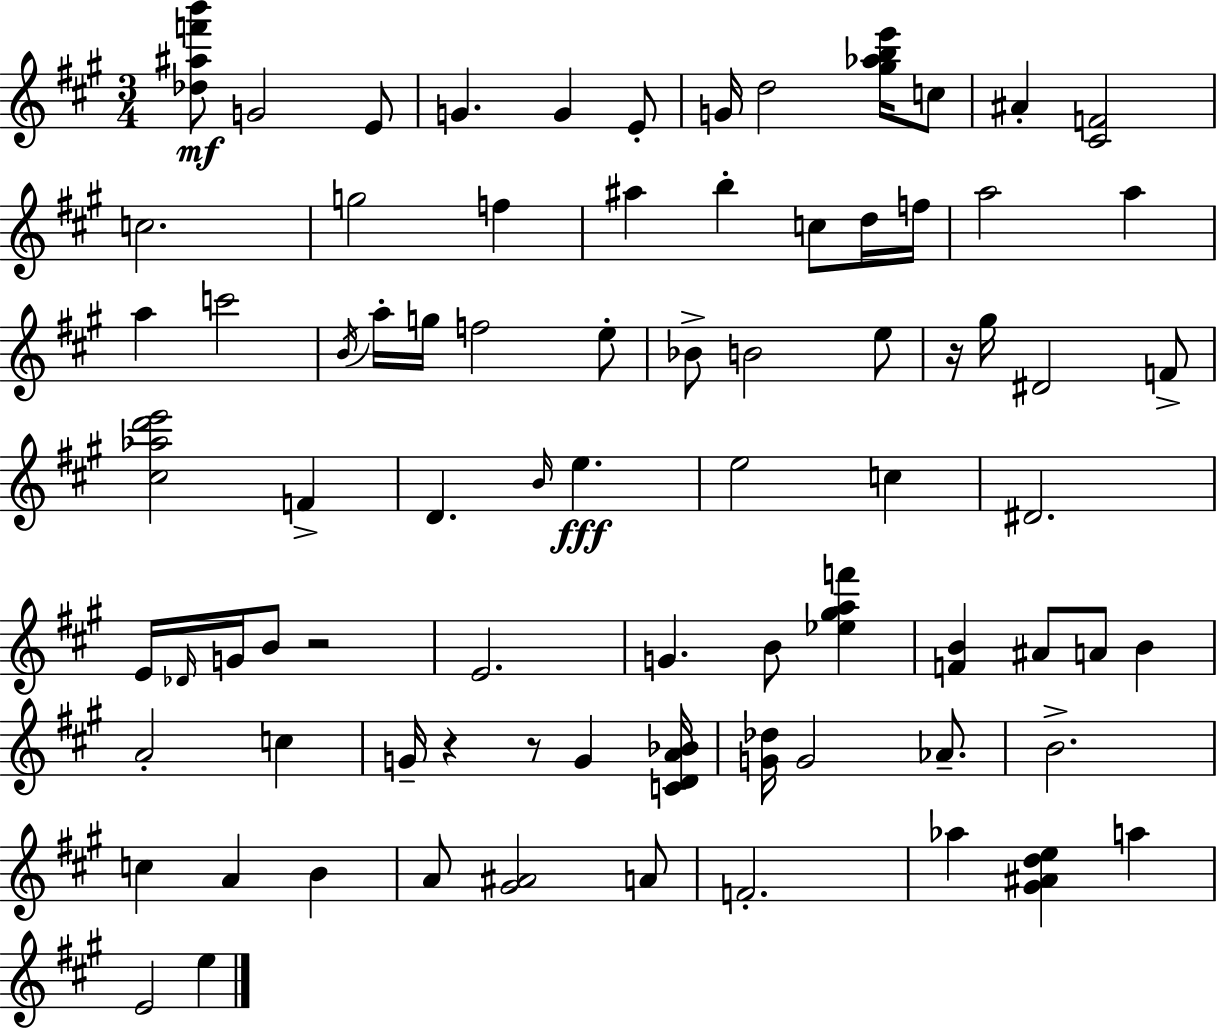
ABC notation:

X:1
T:
M:3/4
L:1/8
K:A
!mf![_d^a=f'b'] =G4 E | =G3 =G2 .E | =G/2 d4 [^g_abe']/2 =c | .^A2 [C=F]4 |
=c6 | =g4 =f2 | ^a2 .b2 =c d/2 =f/2 | a4 a2 |
a2 =c'4 | {/B/2} .a/2 =g/2 =f4 .e | !accent!_B =B4 e | z/2 g/2 ^D4 !accent!=F |
[c_ad'e']4 !accent!=F2 | D3 {B/2} !fff!e3 | e4 =c2 | ^D6 |
E/2 {_D/2} =G/2 B z4 | E6 | =G3 B [_e^ga=f']2 | [=FB]2 ^A =A B2 |
.A4 =c2 | !tenuto!=G/2 z2 z =G2 [=CDA_B]/2 | [=G_d]/2 =G4 !tenuto!_A3/2 | !accent!B6 |
=c2 A2 B2 | A [G^A]4 =A | .=F6 | _a2 [G^Ade]2 =a2 |
E4 e2 |]